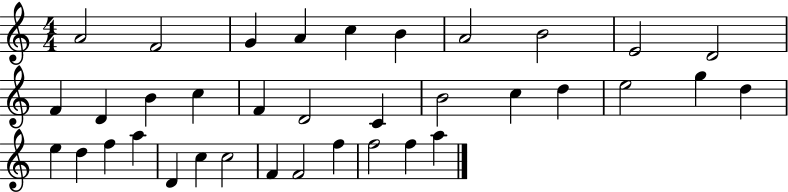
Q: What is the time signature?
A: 4/4